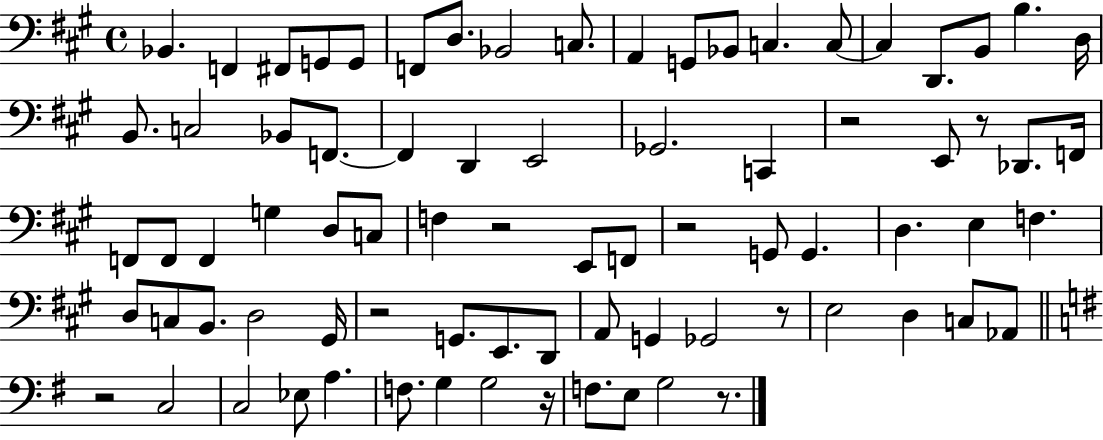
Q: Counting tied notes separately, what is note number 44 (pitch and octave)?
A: E3